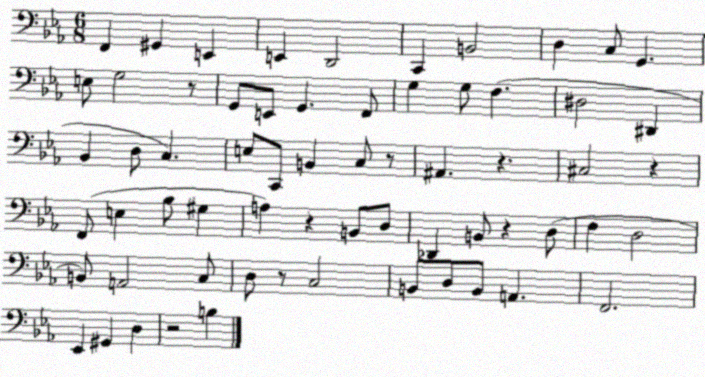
X:1
T:
M:6/8
L:1/8
K:Eb clef=bass
F,,2 ^G,,2 =E,,2 | =E,,2 D,,4 | C,,2 =B,,4 | D,2 C, G,,3 |
=E, G,4 z | G,, =E,, G,,3 F,, | G,2 G, (F,3 | ^D,4 ^D,,2 |
B,,2 D, C,3) | =E, C,, =B,,2 C, z | ^A,,3 z3 | ^C,4 z2 |
(F,, =E,2 B, ^G,2 | =A,2) z2 =B,, D, | _D,,2 =B,, z2 (=D, | F,2 D,4 |
=B,,) =A,,4 C, | D, z C,4 | =B,, D, =B,, =A,,3 | F,,6 |
E,,2 ^G,,2 D,2 | z4 =B,2 |]